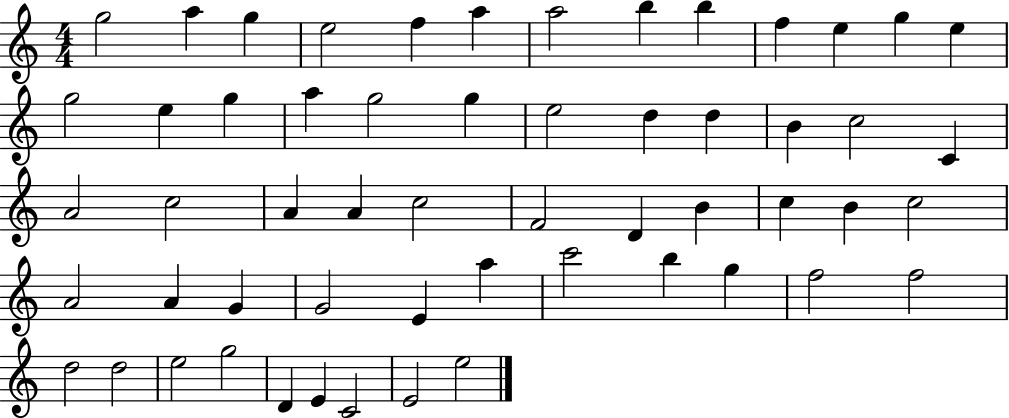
X:1
T:
M:4/4
L:1/8
K:C
g4 a2 g2 | e4 f2 a2 | a4 b2 b2 | f2 e2 g2 e2 |
g4 e2 g2 | a2 g4 g2 | e4 d2 d2 | B2 c4 C2 |
A4 c4 | A2 A2 c4 | F4 D2 B2 | c2 B2 c4 |
A4 A2 G2 | G4 E2 a2 | c'4 b2 g2 | f4 f4 |
d4 d4 | e4 g4 | D2 E2 C4 | E4 e4 |]